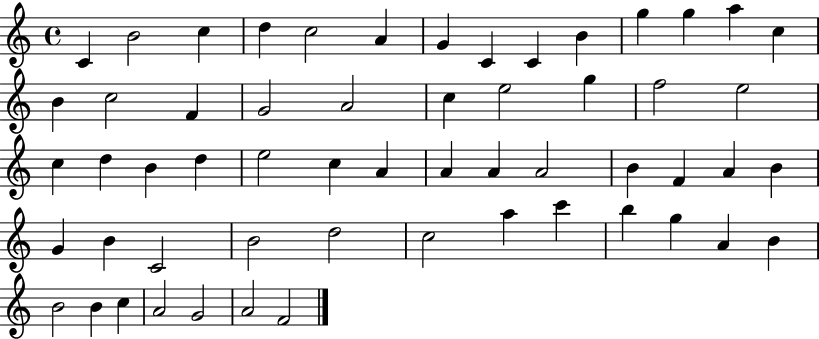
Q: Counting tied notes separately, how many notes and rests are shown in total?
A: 57